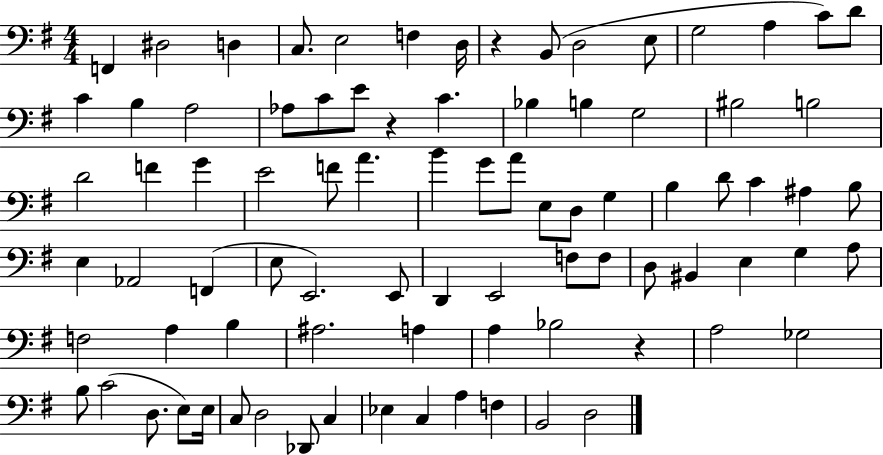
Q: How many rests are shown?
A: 3